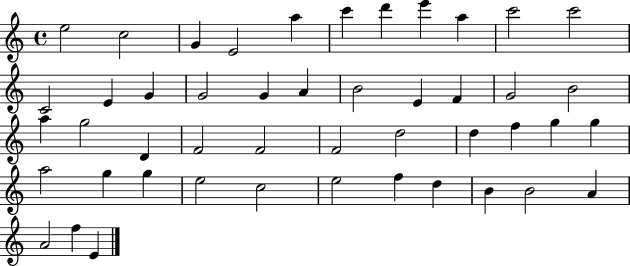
{
  \clef treble
  \time 4/4
  \defaultTimeSignature
  \key c \major
  e''2 c''2 | g'4 e'2 a''4 | c'''4 d'''4 e'''4 a''4 | c'''2 c'''2 | \break c'2 e'4 g'4 | g'2 g'4 a'4 | b'2 e'4 f'4 | g'2 b'2 | \break a''4 g''2 d'4 | f'2 f'2 | f'2 d''2 | d''4 f''4 g''4 g''4 | \break a''2 g''4 g''4 | e''2 c''2 | e''2 f''4 d''4 | b'4 b'2 a'4 | \break a'2 f''4 e'4 | \bar "|."
}